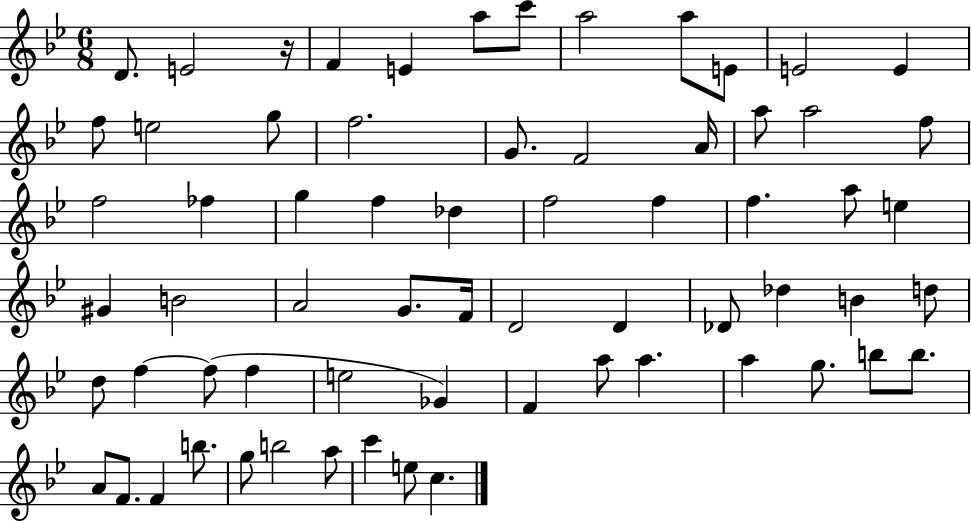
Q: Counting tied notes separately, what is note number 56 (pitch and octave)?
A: A4